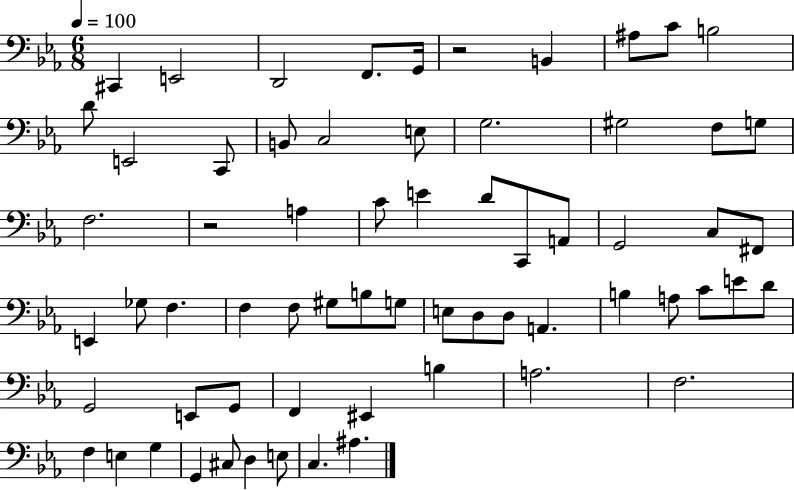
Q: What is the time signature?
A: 6/8